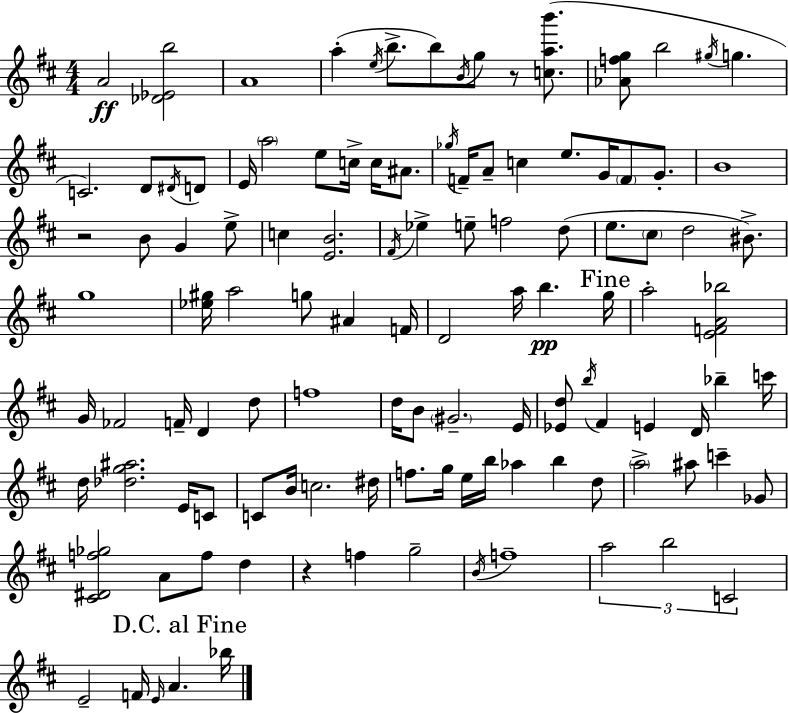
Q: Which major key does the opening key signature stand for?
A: D major